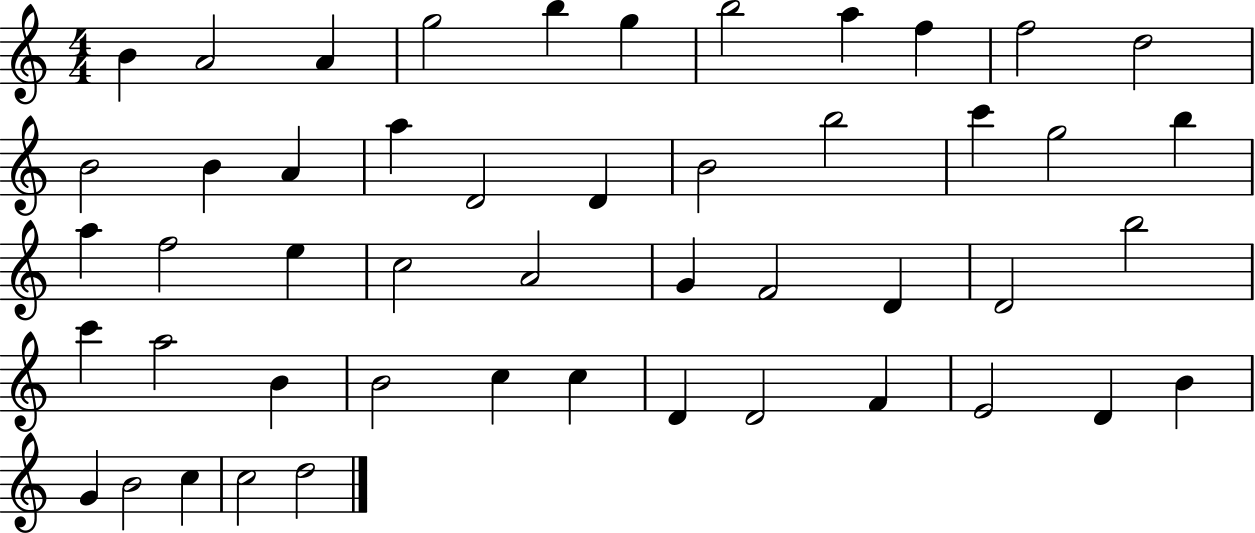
X:1
T:
M:4/4
L:1/8
K:C
B2 A4 A2 | g4 b2 g2 | b4 a2 f2 | f4 d4 |
B4 B2 A2 | a2 D4 D2 | B4 b4 | c'2 g4 b2 |
a2 f4 e2 | c4 A4 | G2 F4 D2 | D4 b4 |
c'2 a4 B2 | B4 c2 c2 | D2 D4 F2 | E4 D2 B2 |
G2 B4 c2 | c4 d4 |]